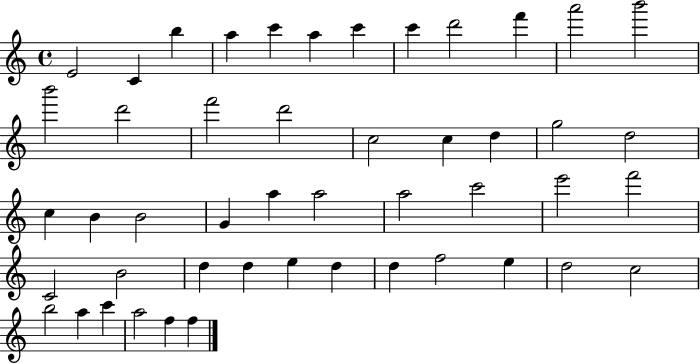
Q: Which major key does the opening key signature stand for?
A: C major